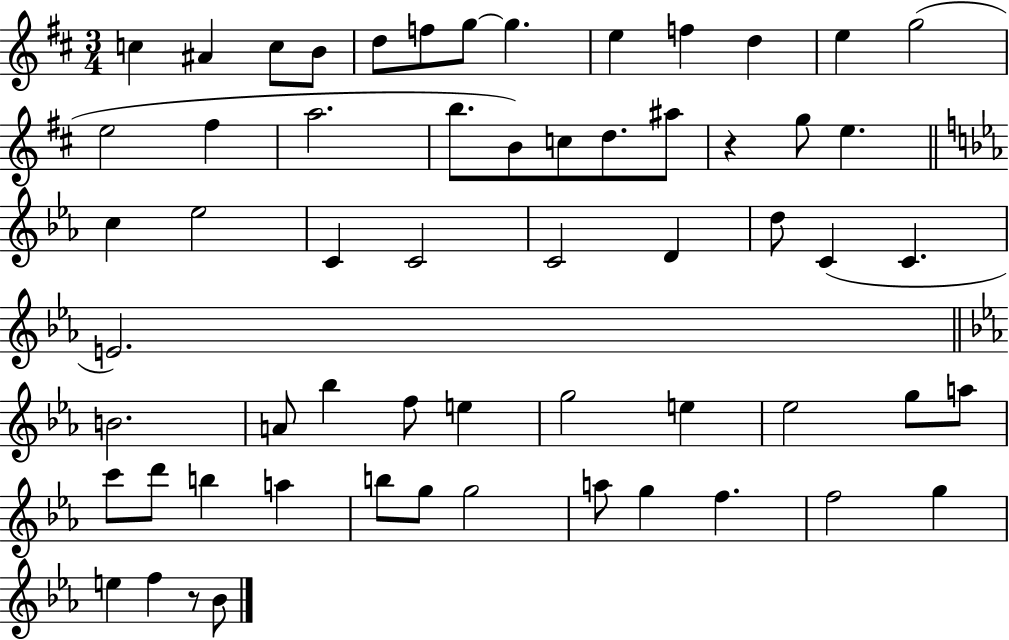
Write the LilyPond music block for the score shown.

{
  \clef treble
  \numericTimeSignature
  \time 3/4
  \key d \major
  c''4 ais'4 c''8 b'8 | d''8 f''8 g''8~ g''4. | e''4 f''4 d''4 | e''4 g''2( | \break e''2 fis''4 | a''2. | b''8. b'8) c''8 d''8. ais''8 | r4 g''8 e''4. | \break \bar "||" \break \key ees \major c''4 ees''2 | c'4 c'2 | c'2 d'4 | d''8 c'4( c'4. | \break e'2.) | \bar "||" \break \key ees \major b'2. | a'8 bes''4 f''8 e''4 | g''2 e''4 | ees''2 g''8 a''8 | \break c'''8 d'''8 b''4 a''4 | b''8 g''8 g''2 | a''8 g''4 f''4. | f''2 g''4 | \break e''4 f''4 r8 bes'8 | \bar "|."
}